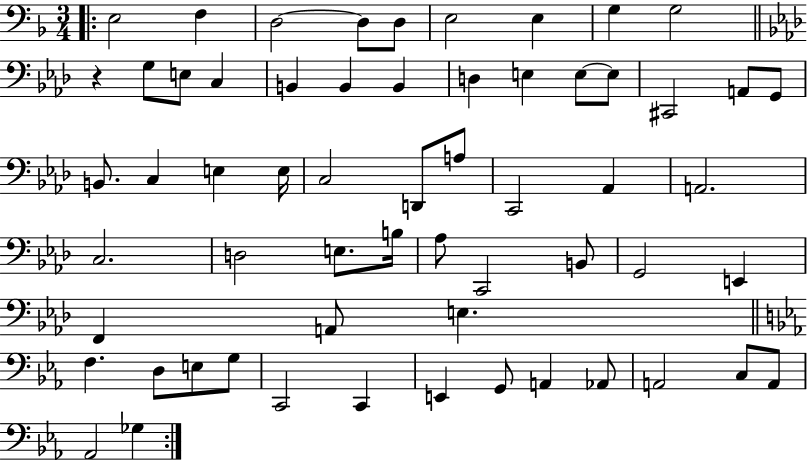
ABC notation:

X:1
T:
M:3/4
L:1/8
K:F clef=bass
|: E,4 F,2 | D,4- D, D, | E,4 E,2 | G,2 G,4 ||
K:Ab clef=bass
z2 G, =E, C,2 | =B,,2 =B,,2 =B,,2 | =D,2 =E,2 =E,- =E, | ^C,,4 =A,, G,, |
=B,,3/2 C,2 =E,2 =E,/2 | C,4 =D,, =A, | C,,4 A,,2 | =A,,6 |
C,6 | =D,4 =E,3/2 =B,/2 | A, C,,4 =B,, | G,,4 =E,,2 |
F,,2 =A,, =E,3 ||
K:Eb clef=bass
F,3 D, =E, G, | C,,4 C,,2 | =E,,2 G,, =A,,2 _A,, | =A,,4 C, =A,, |
A,,4 _G,2 :|